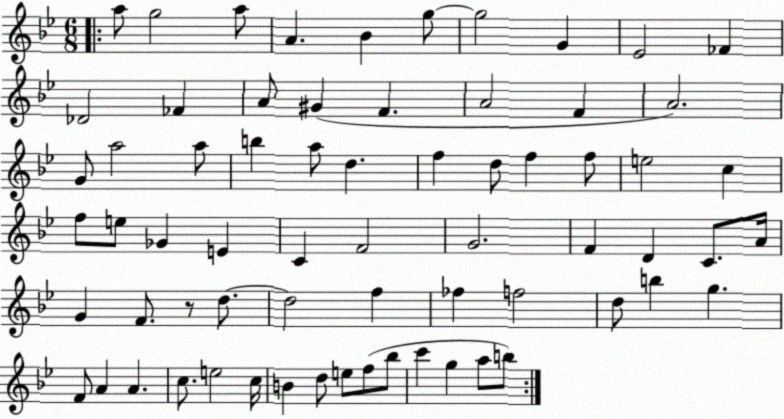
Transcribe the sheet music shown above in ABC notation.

X:1
T:
M:6/8
L:1/8
K:Bb
|: a g4 a | A3 B2 g- | g4 G2 | E4 _F2 |
_D4 _F2 | A (^G2 F3 | A4 F2 | A6) |
G a4 a | =b2 a d3 | f2 d f2 f | =e4 c2 |
f =e _G2 =E2 | C2 F4 | G6 | F2 D2 C3/2 A/2 |
G2 F3/2 z d3/2- | d4 f2 | _f2 =f4 | d =b2 g3 |
F A2 A3 | c3/2 =e4 c/2 | =B2 d =e (f _b | c'2 g2 a =b) :|